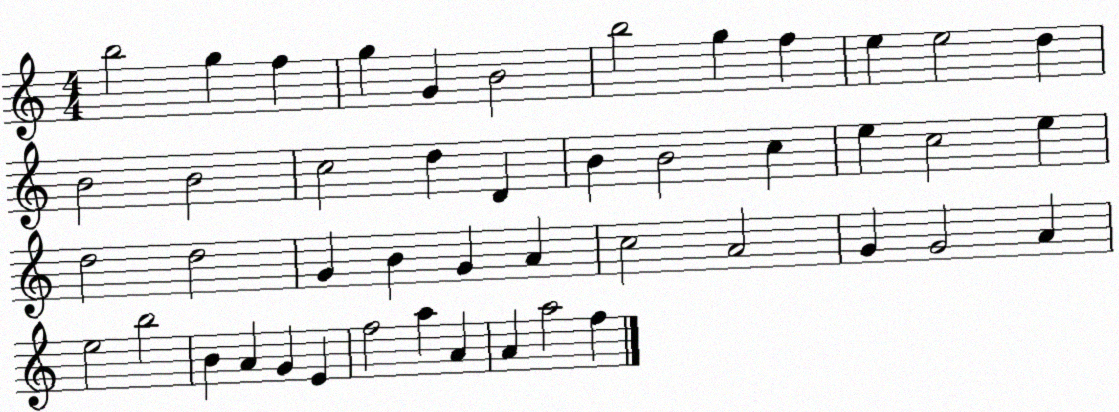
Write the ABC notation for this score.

X:1
T:
M:4/4
L:1/8
K:C
b4 g2 f2 | g2 G2 B4 | b4 g2 f2 | e2 e4 d2 |
B4 B4 | c4 d2 D2 | B2 B4 c2 | e2 c4 e2 |
d4 d4 | G2 B2 G2 A2 | c4 A4 | G2 G4 A2 |
e4 b4 | B2 A2 G2 E2 | f4 a2 A2 | A2 a4 f2 |]